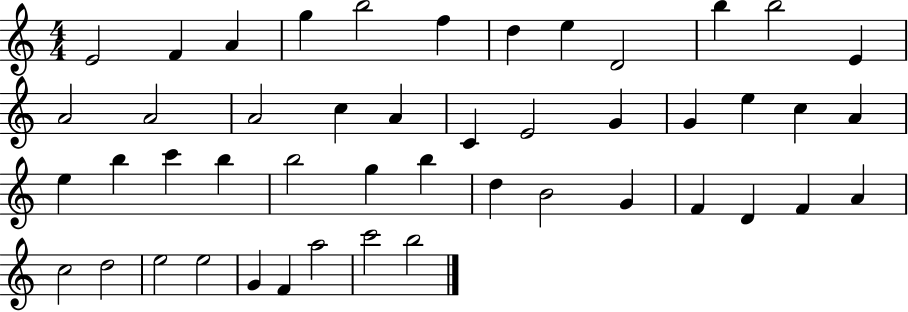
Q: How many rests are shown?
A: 0